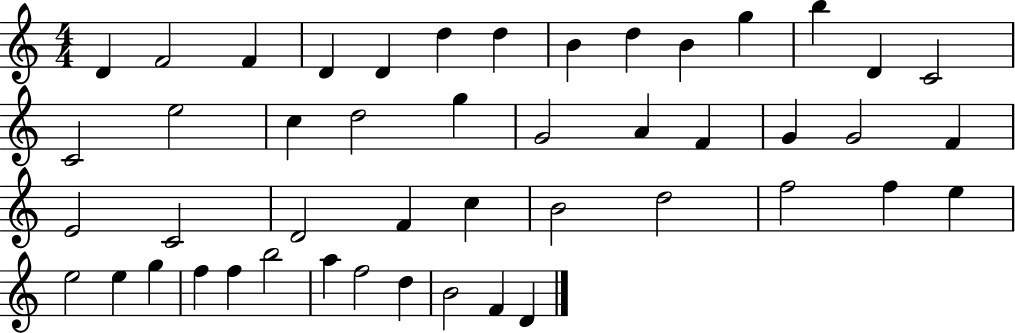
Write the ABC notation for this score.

X:1
T:
M:4/4
L:1/8
K:C
D2 F4 F2 | D2 D2 d2 d2 | B2 d2 B2 g2 | b2 D2 C4 |
C4 e4 | c2 d4 g2 | G4 A2 F2 | G2 G4 F2 |
E4 C4 | D4 F2 c2 | B4 d4 | f4 f2 e2 |
e4 e2 g2 | f2 f2 b4 | a2 f4 d2 | B4 F2 D2 |]